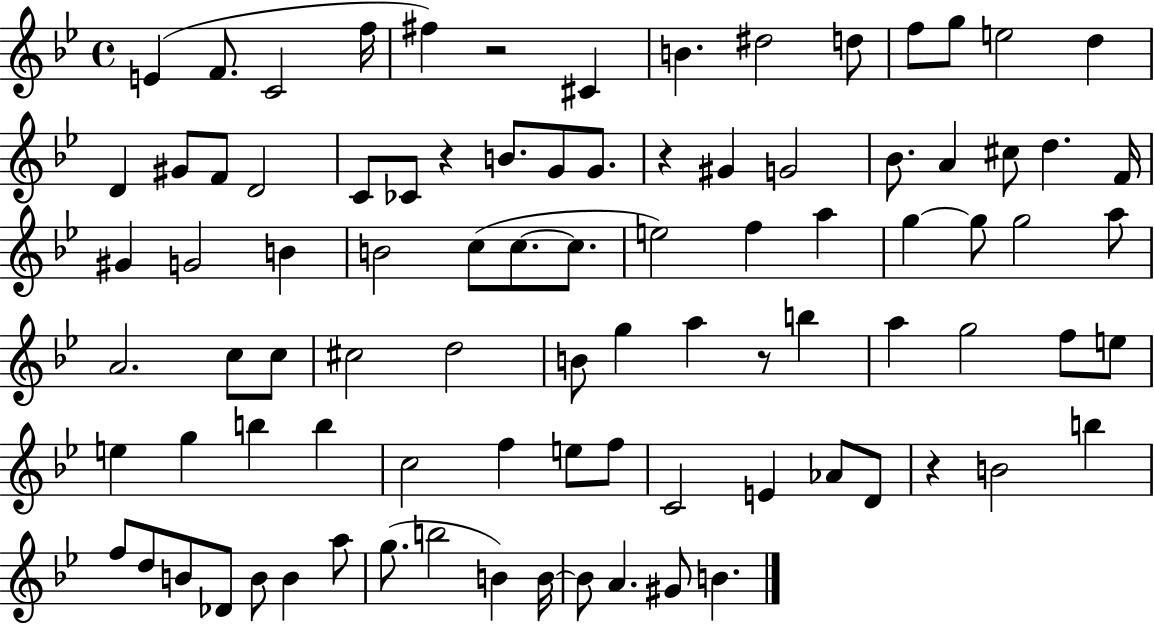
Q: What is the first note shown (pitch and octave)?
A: E4